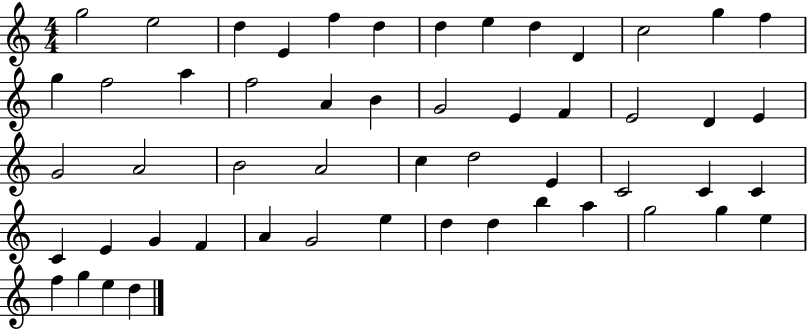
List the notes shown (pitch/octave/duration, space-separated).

G5/h E5/h D5/q E4/q F5/q D5/q D5/q E5/q D5/q D4/q C5/h G5/q F5/q G5/q F5/h A5/q F5/h A4/q B4/q G4/h E4/q F4/q E4/h D4/q E4/q G4/h A4/h B4/h A4/h C5/q D5/h E4/q C4/h C4/q C4/q C4/q E4/q G4/q F4/q A4/q G4/h E5/q D5/q D5/q B5/q A5/q G5/h G5/q E5/q F5/q G5/q E5/q D5/q